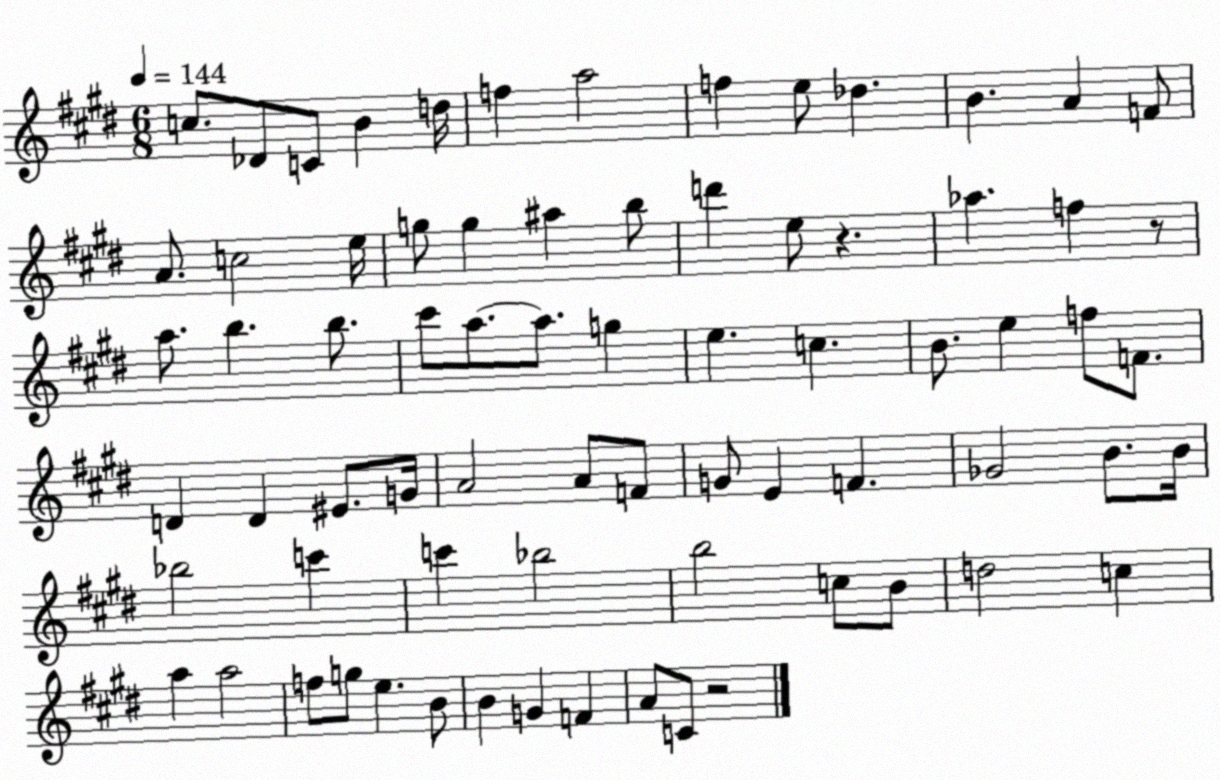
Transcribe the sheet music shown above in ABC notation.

X:1
T:
M:6/8
L:1/8
Q:1/4=144
K:E
=c3/2 _D =C B2 =d/2 | =f2 a4 | =f2 e _d3 | B3 A2 =F |
A3/2 =c4 e/2 | =g =g2 ^a2 b | =d'2 e z3 | _a3 =f2 z |
a3/2 b3 b3/2 | c' a3/2- a3/2 =g2 | e3 =c3 | B3/2 e2 =f =F3/2 |
=D2 =D2 ^E3/2 =G/2 | A4 A =F | =G E2 =F3 | _G4 B3/2 B/2 |
_b4 =c'2 | =c'2 _b4 | b4 =c B | =d4 =c2 |
a2 a4 | =f =g e3 B | B2 =G2 =F2 | A =C z4 |]